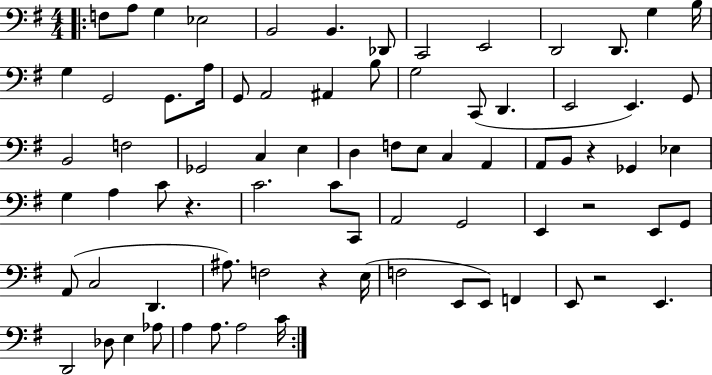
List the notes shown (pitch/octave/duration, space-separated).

F3/e A3/e G3/q Eb3/h B2/h B2/q. Db2/e C2/h E2/h D2/h D2/e. G3/q B3/s G3/q G2/h G2/e. A3/s G2/e A2/h A#2/q B3/e G3/h C2/e D2/q. E2/h E2/q. G2/e B2/h F3/h Gb2/h C3/q E3/q D3/q F3/e E3/e C3/q A2/q A2/e B2/e R/q Gb2/q Eb3/q G3/q A3/q C4/e R/q. C4/h. C4/e C2/e A2/h G2/h E2/q R/h E2/e G2/e A2/e C3/h D2/q. A#3/e. F3/h R/q E3/s F3/h E2/e E2/e F2/q E2/e R/h E2/q. D2/h Db3/e E3/q Ab3/e A3/q A3/e. A3/h C4/s